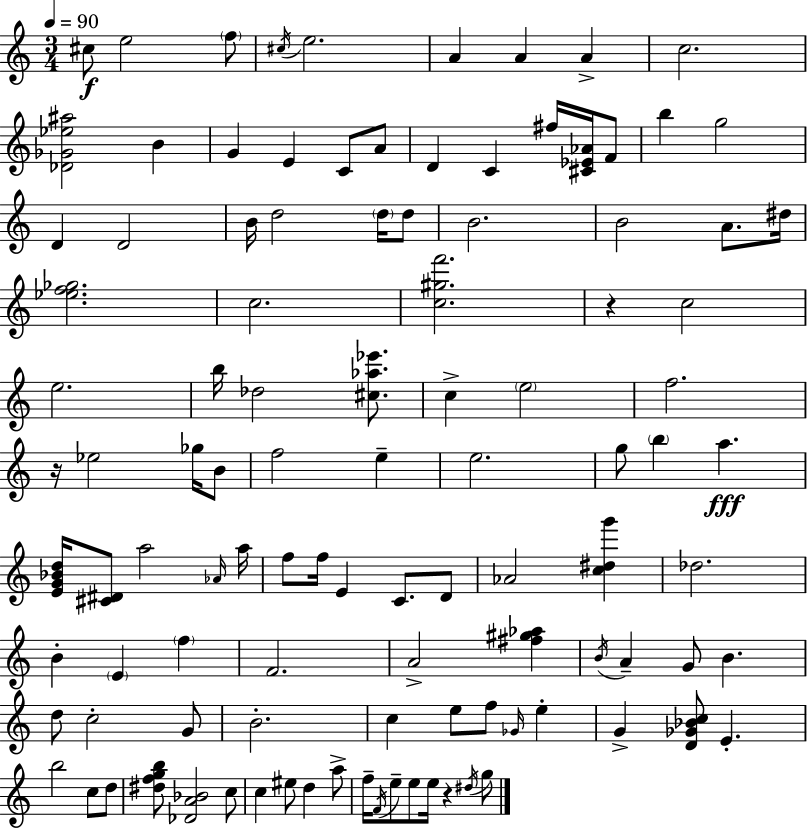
C#5/e E5/h F5/e {C#5/s} E5/h. A4/q A4/q A4/q C5/h. [Db4,Gb4,Eb5,A#5]/h B4/q G4/q E4/q C4/e A4/e D4/q C4/q F#5/s [C#4,Eb4,Ab4]/s F4/e B5/q G5/h D4/q D4/h B4/s D5/h D5/s D5/e B4/h. B4/h A4/e. D#5/s [Eb5,F5,Gb5]/h. C5/h. [C5,G#5,F6]/h. R/q C5/h E5/h. B5/s Db5/h [C#5,Ab5,Eb6]/e. C5/q E5/h F5/h. R/s Eb5/h Gb5/s B4/e F5/h E5/q E5/h. G5/e B5/q A5/q. [E4,G4,Bb4,D5]/s [C#4,D#4]/e A5/h {Ab4/s} A5/s F5/e F5/s E4/q C4/e. D4/e Ab4/h [C5,D#5,G6]/q Db5/h. B4/q E4/q F5/q F4/h. A4/h [F#5,G#5,Ab5]/q {B4/s} A4/q G4/e B4/q. D5/e C5/h G4/e B4/h. C5/q E5/e F5/e {Gb4/s} E5/q G4/q [D4,Gb4,Bb4,C5]/e E4/q. B5/h C5/e D5/e [D#5,F5,G5,B5]/e [Db4,A4,Bb4]/h C5/e C5/q E#5/e D5/q A5/e F5/s {F4/s} E5/e E5/e E5/s R/q {D#5/s} G5/e